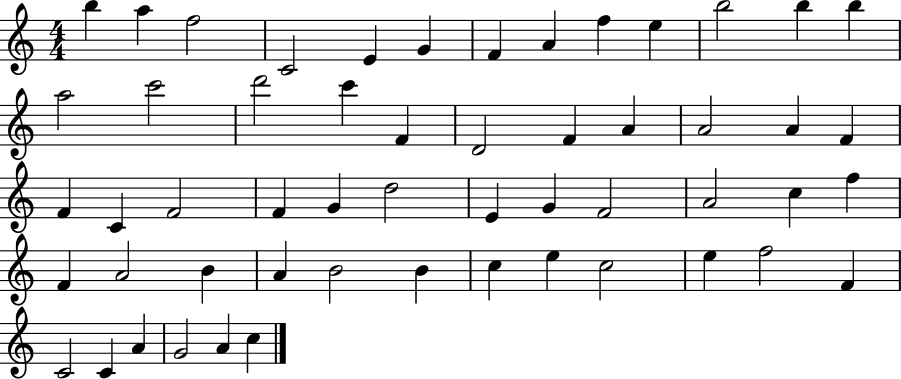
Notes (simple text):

B5/q A5/q F5/h C4/h E4/q G4/q F4/q A4/q F5/q E5/q B5/h B5/q B5/q A5/h C6/h D6/h C6/q F4/q D4/h F4/q A4/q A4/h A4/q F4/q F4/q C4/q F4/h F4/q G4/q D5/h E4/q G4/q F4/h A4/h C5/q F5/q F4/q A4/h B4/q A4/q B4/h B4/q C5/q E5/q C5/h E5/q F5/h F4/q C4/h C4/q A4/q G4/h A4/q C5/q